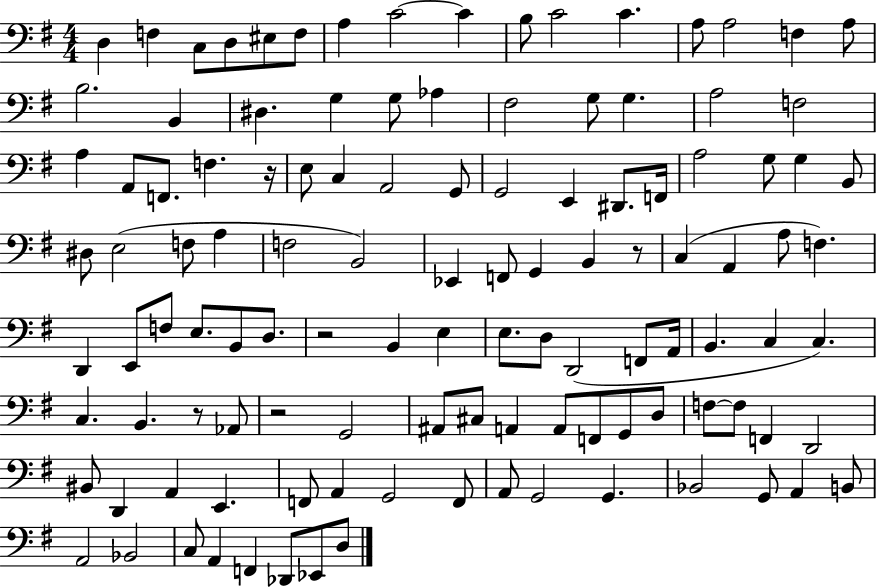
{
  \clef bass
  \numericTimeSignature
  \time 4/4
  \key g \major
  d4 f4 c8 d8 eis8 f8 | a4 c'2~ c'4 | b8 c'2 c'4. | a8 a2 f4 a8 | \break b2. b,4 | dis4. g4 g8 aes4 | fis2 g8 g4. | a2 f2 | \break a4 a,8 f,8. f4. r16 | e8 c4 a,2 g,8 | g,2 e,4 dis,8. f,16 | a2 g8 g4 b,8 | \break dis8 e2( f8 a4 | f2 b,2) | ees,4 f,8 g,4 b,4 r8 | c4( a,4 a8 f4.) | \break d,4 e,8 f8 e8. b,8 d8. | r2 b,4 e4 | e8. d8 d,2( f,8 a,16 | b,4. c4 c4.) | \break c4. b,4. r8 aes,8 | r2 g,2 | ais,8 cis8 a,4 a,8 f,8 g,8 d8 | f8~ f8 f,4 d,2 | \break bis,8 d,4 a,4 e,4. | f,8 a,4 g,2 f,8 | a,8 g,2 g,4. | bes,2 g,8 a,4 b,8 | \break a,2 bes,2 | c8 a,4 f,4 des,8 ees,8 d8 | \bar "|."
}